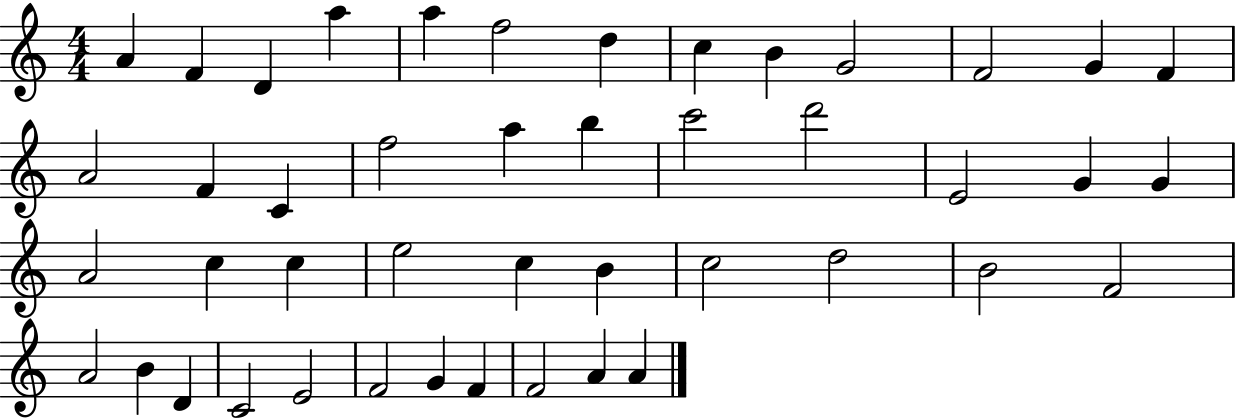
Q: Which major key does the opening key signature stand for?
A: C major